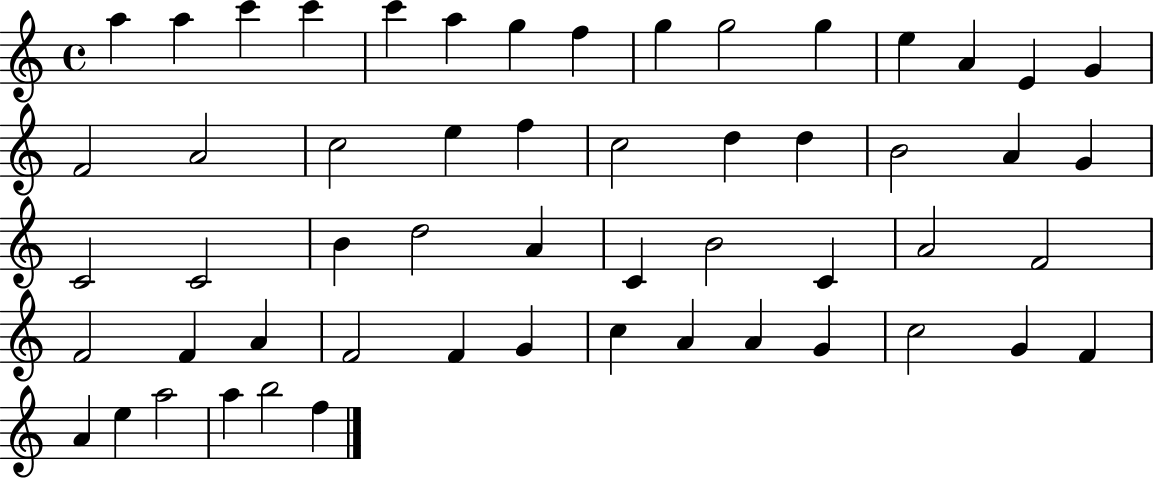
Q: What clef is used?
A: treble